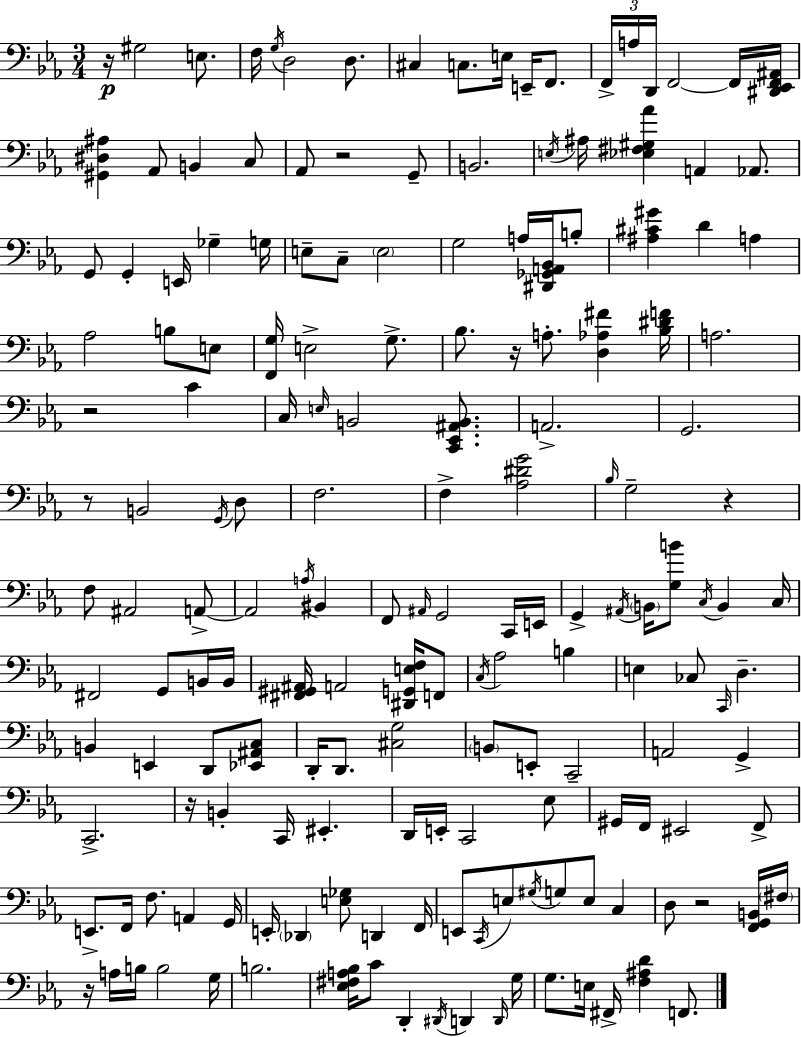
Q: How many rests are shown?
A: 9